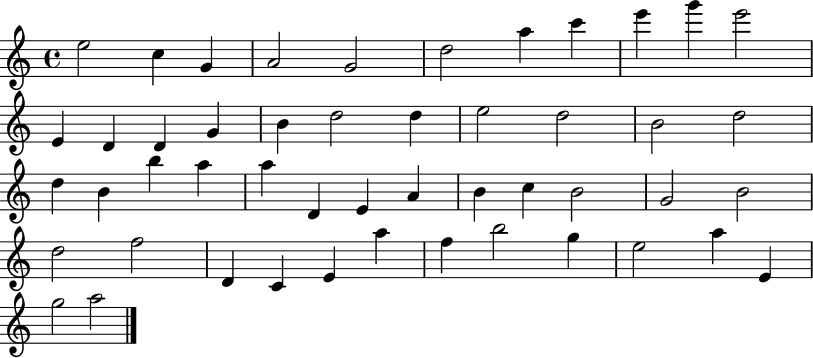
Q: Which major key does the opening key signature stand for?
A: C major